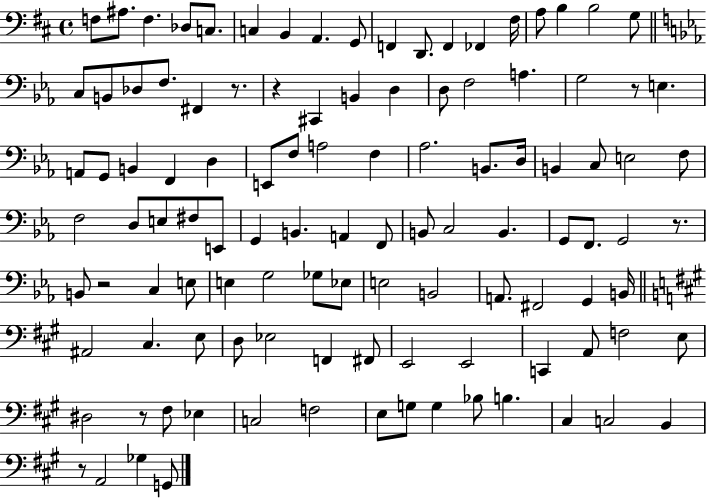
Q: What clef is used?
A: bass